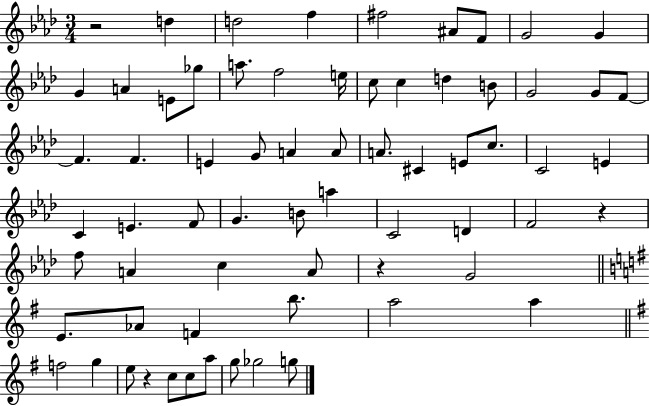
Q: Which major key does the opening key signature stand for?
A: Ab major